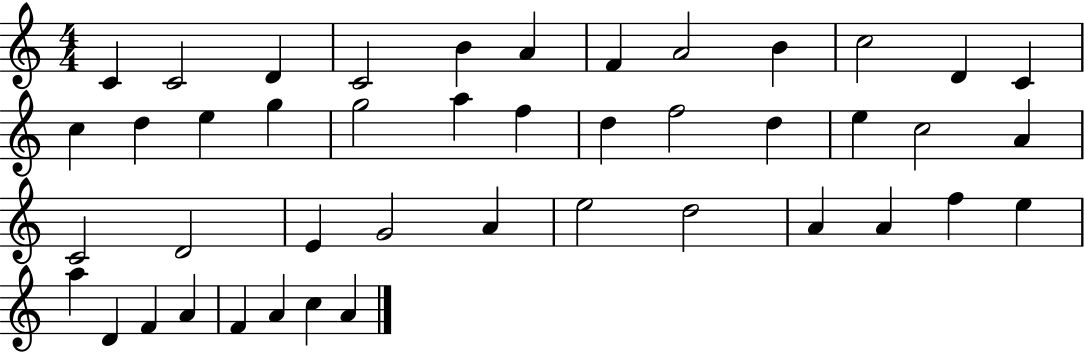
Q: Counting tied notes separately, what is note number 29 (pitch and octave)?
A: G4